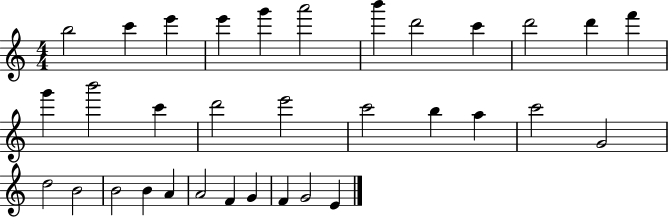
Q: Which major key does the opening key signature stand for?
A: C major